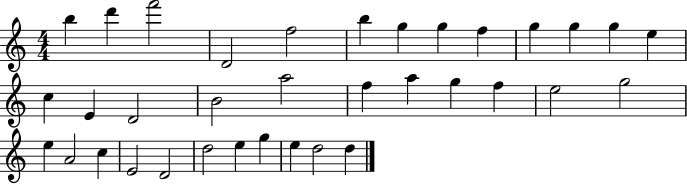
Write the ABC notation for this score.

X:1
T:
M:4/4
L:1/8
K:C
b2 d'2 f'4 | D4 f4 | b2 g2 g2 f2 | g2 g2 g2 e2 |
c2 E2 D4 | B4 a4 | f2 a2 g2 f2 | e4 g4 |
e2 A4 c2 | E4 D4 | d4 e2 g2 | e2 d4 d2 |]